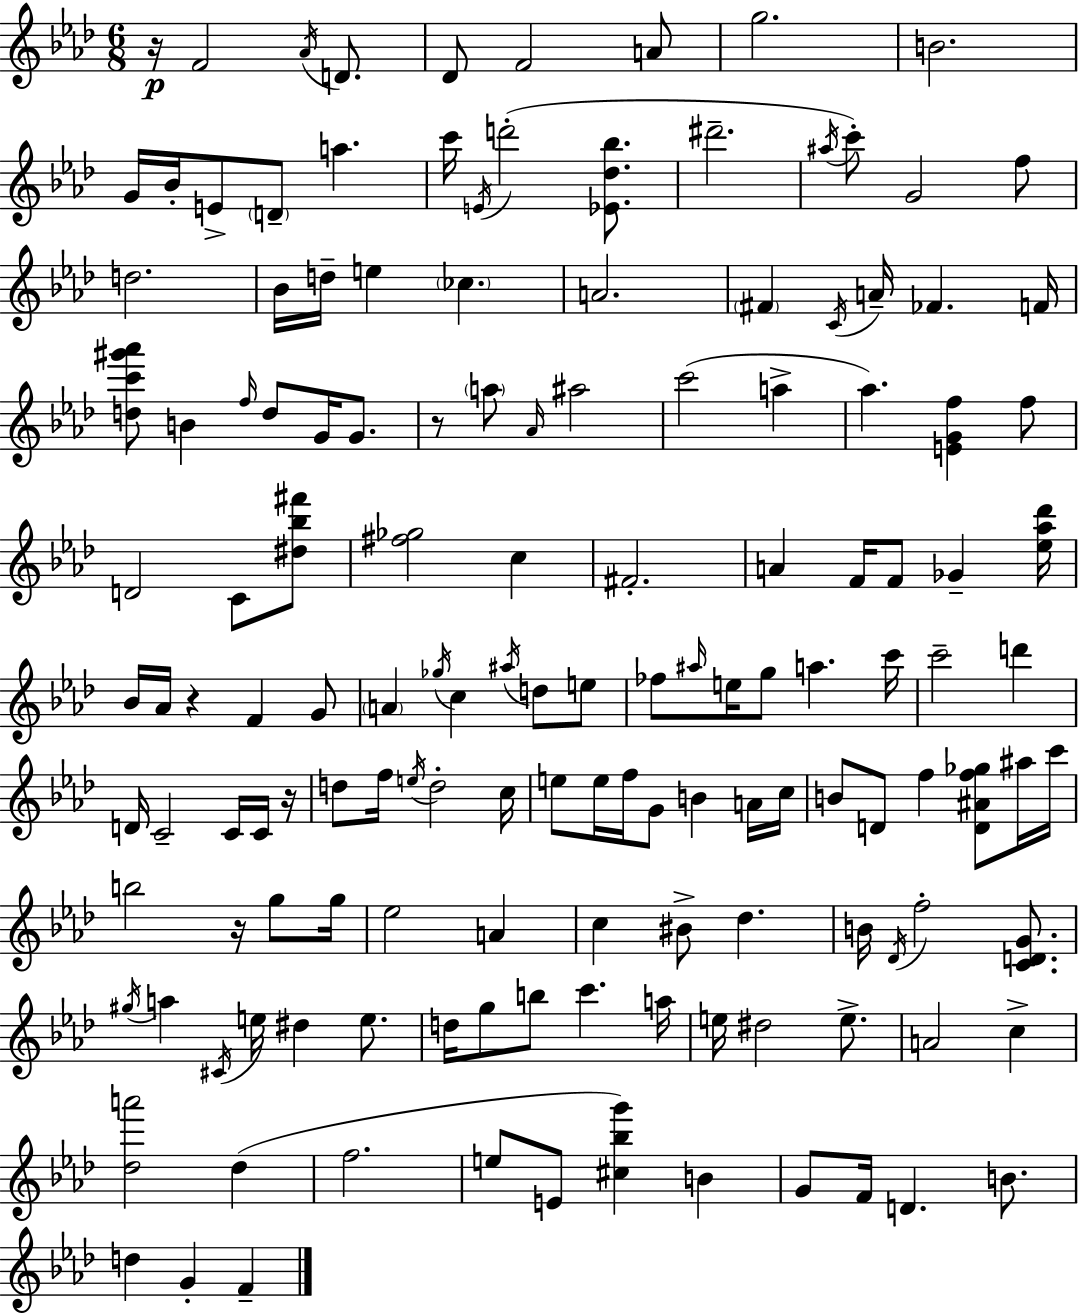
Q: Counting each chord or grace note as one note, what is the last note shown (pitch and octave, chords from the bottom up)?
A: F4